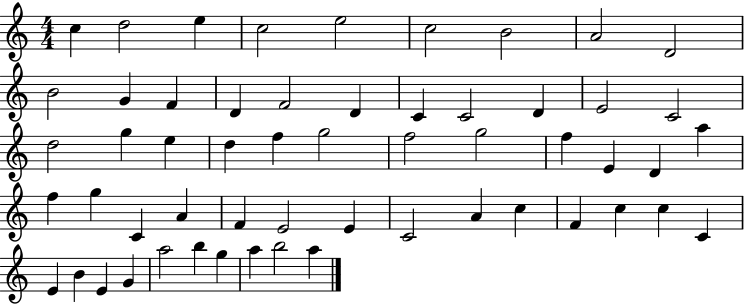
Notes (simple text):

C5/q D5/h E5/q C5/h E5/h C5/h B4/h A4/h D4/h B4/h G4/q F4/q D4/q F4/h D4/q C4/q C4/h D4/q E4/h C4/h D5/h G5/q E5/q D5/q F5/q G5/h F5/h G5/h F5/q E4/q D4/q A5/q F5/q G5/q C4/q A4/q F4/q E4/h E4/q C4/h A4/q C5/q F4/q C5/q C5/q C4/q E4/q B4/q E4/q G4/q A5/h B5/q G5/q A5/q B5/h A5/q